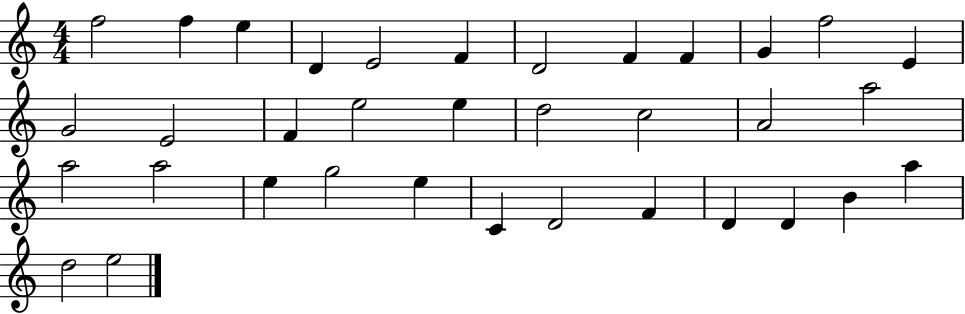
F5/h F5/q E5/q D4/q E4/h F4/q D4/h F4/q F4/q G4/q F5/h E4/q G4/h E4/h F4/q E5/h E5/q D5/h C5/h A4/h A5/h A5/h A5/h E5/q G5/h E5/q C4/q D4/h F4/q D4/q D4/q B4/q A5/q D5/h E5/h